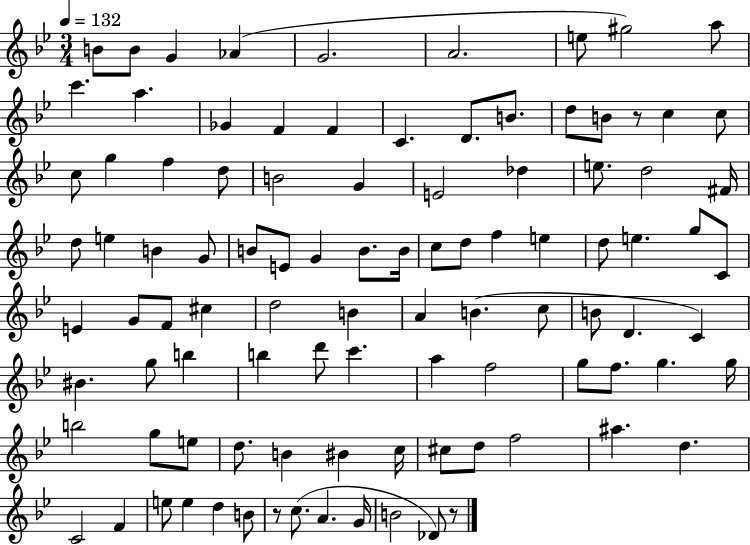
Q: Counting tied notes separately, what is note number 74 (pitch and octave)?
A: B5